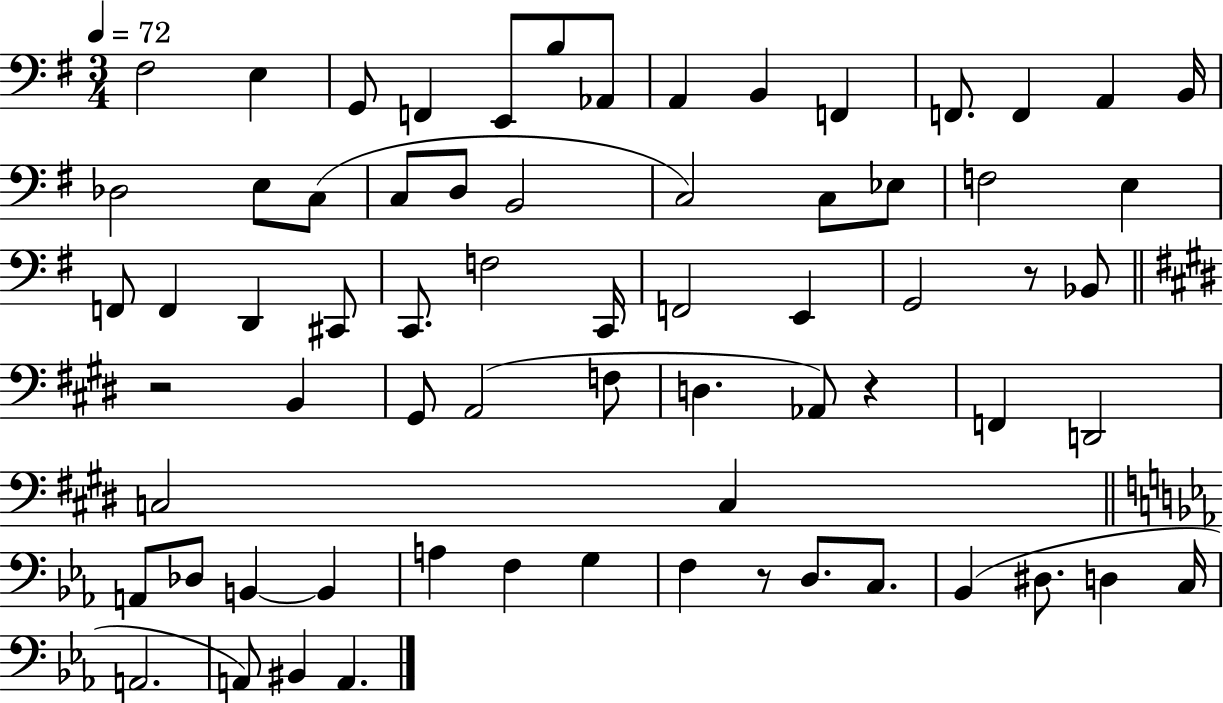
X:1
T:
M:3/4
L:1/8
Q:1/4=72
K:G clef=bass
F,4 E,2 | G,, =F,,2 E,, B, _A,, | A,,2 B,,2 =F,,2 | =F,,3/2 =F,,2 A,,2 B,,/2 |
_D,4 E, (C, | C, D, B,,4 | C,4) C, _E, | =F,4 E,2 |
=F,, =F,,2 D,,2 ^C,, | C,,3/2 =F,4 C,,/2 | =F,,4 E,,2 | G,,4 z _B,, ||
K:E clef=bass
z4 B,,2 | G,, (A,,4 =F, | =D,3 _A,,) z2 | =F,,2 =D,,4 |
=C,4 =C,2 ||
K:Cm clef=bass
=A,, _D, =B,,2- =B,,2 | =A,2 F,2 G,2 | F,2 z D,3/2 C,3/2 | (B,,2 ^D,3/2 =D,2 C,/2 |
=A,,6 | =A,,) ^B,,2 =A,,3 |]